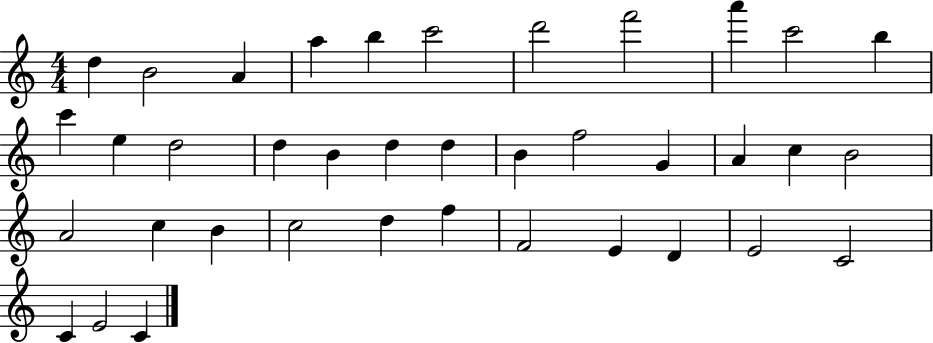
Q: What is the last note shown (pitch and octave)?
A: C4